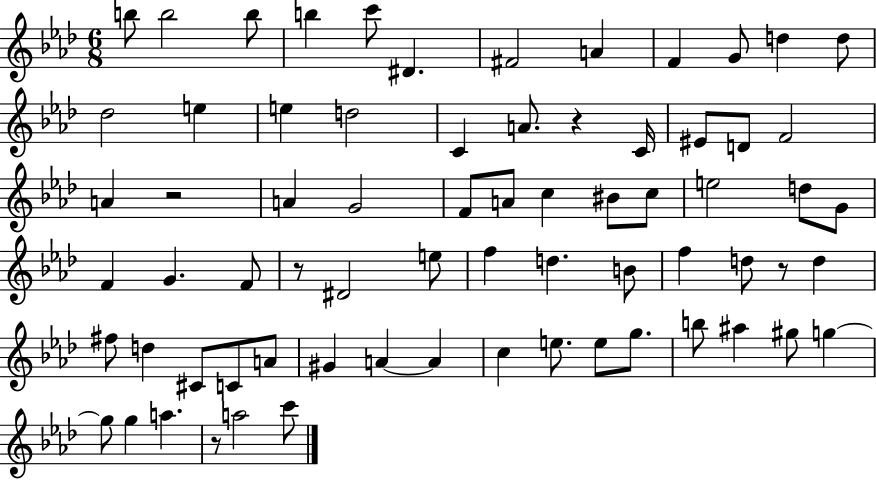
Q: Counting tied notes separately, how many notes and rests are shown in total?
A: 70